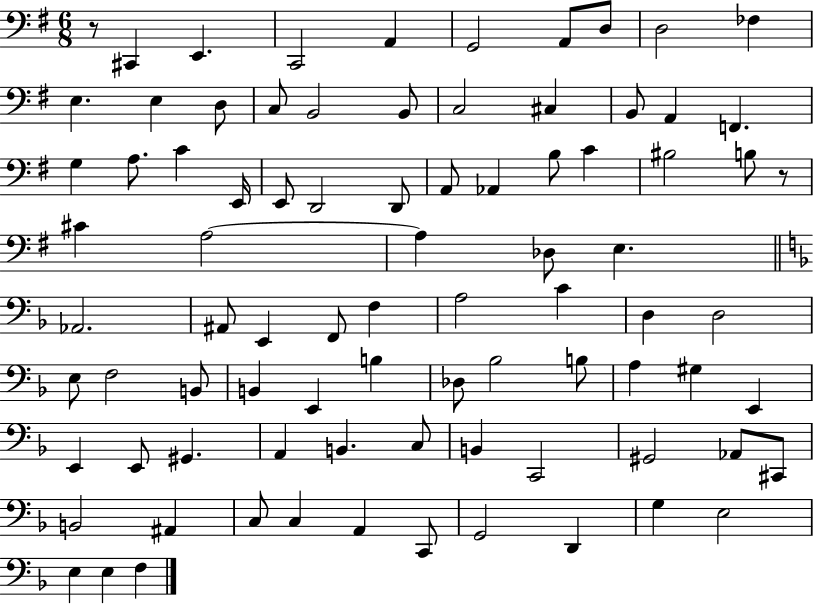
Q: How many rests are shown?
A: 2